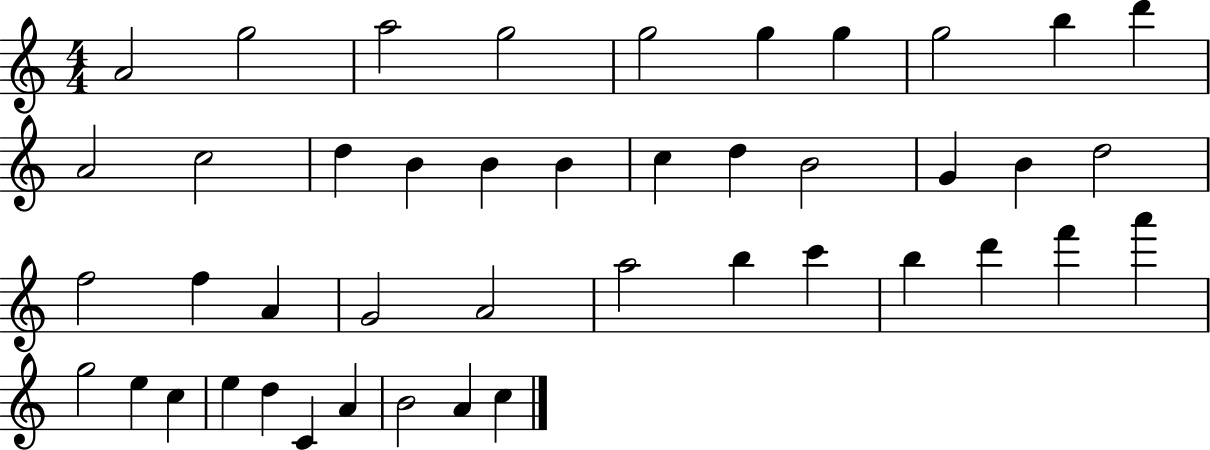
A4/h G5/h A5/h G5/h G5/h G5/q G5/q G5/h B5/q D6/q A4/h C5/h D5/q B4/q B4/q B4/q C5/q D5/q B4/h G4/q B4/q D5/h F5/h F5/q A4/q G4/h A4/h A5/h B5/q C6/q B5/q D6/q F6/q A6/q G5/h E5/q C5/q E5/q D5/q C4/q A4/q B4/h A4/q C5/q